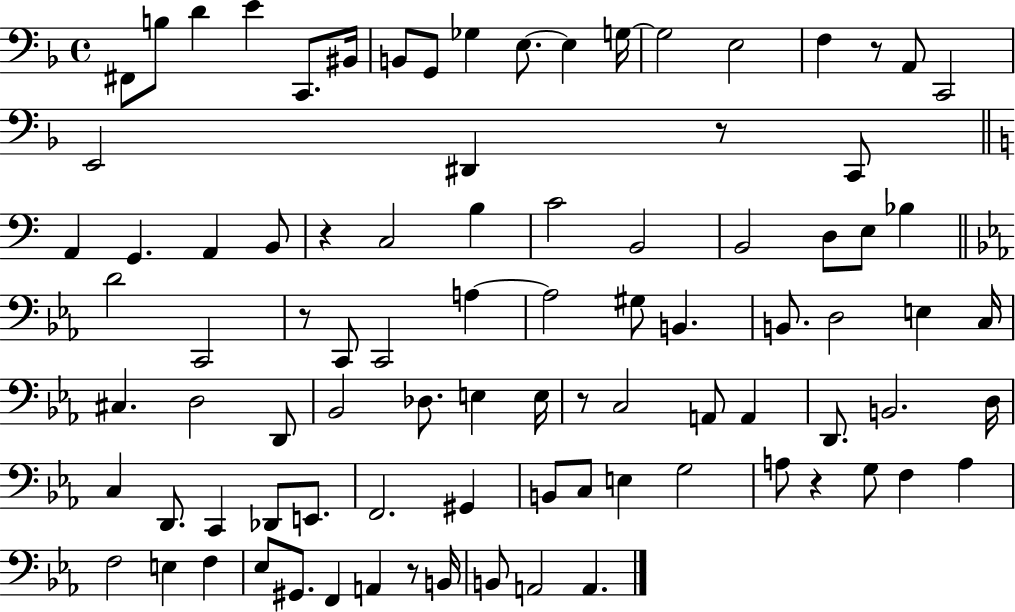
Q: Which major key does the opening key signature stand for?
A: F major